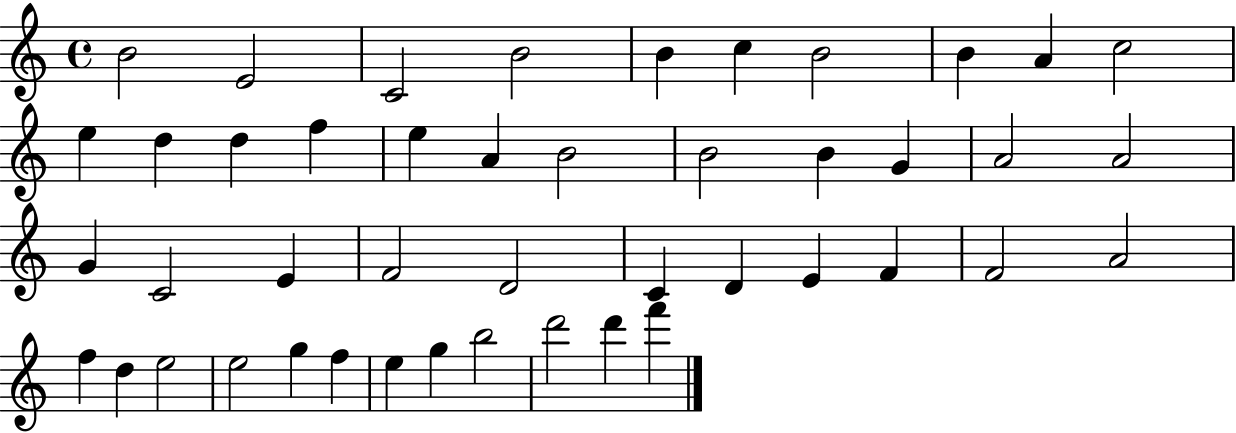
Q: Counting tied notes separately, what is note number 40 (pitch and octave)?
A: E5